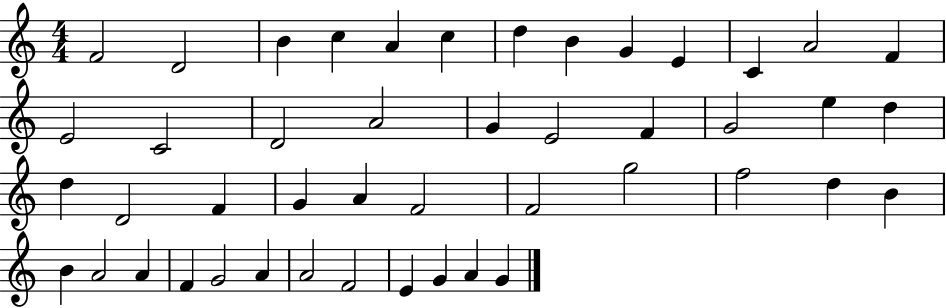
X:1
T:
M:4/4
L:1/8
K:C
F4 D4 | B2 c2 A2 c2 | d2 B2 G2 E2 | C2 A4 F2 |
E4 C4 | D4 A4 | G2 E4 F2 | G4 e2 d2 |
d2 D4 F2 | G2 A2 F4 | F4 g4 | f4 d2 B2 |
B2 A4 A2 | F2 G4 A2 | A4 F4 | E2 G2 A2 G2 |]